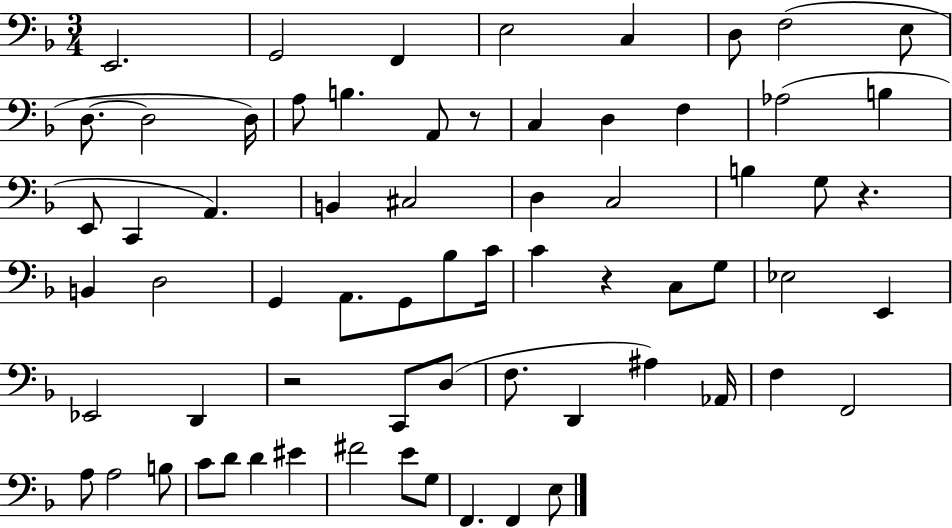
{
  \clef bass
  \numericTimeSignature
  \time 3/4
  \key f \major
  e,2. | g,2 f,4 | e2 c4 | d8 f2( e8 | \break d8.~ d2 d16) | a8 b4. a,8 r8 | c4 d4 f4 | aes2( b4 | \break e,8 c,4 a,4.) | b,4 cis2 | d4 c2 | b4 g8 r4. | \break b,4 d2 | g,4 a,8. g,8 bes8 c'16 | c'4 r4 c8 g8 | ees2 e,4 | \break ees,2 d,4 | r2 c,8 d8( | f8. d,4 ais4) aes,16 | f4 f,2 | \break a8 a2 b8 | c'8 d'8 d'4 eis'4 | fis'2 e'8 g8 | f,4. f,4 e8 | \break \bar "|."
}